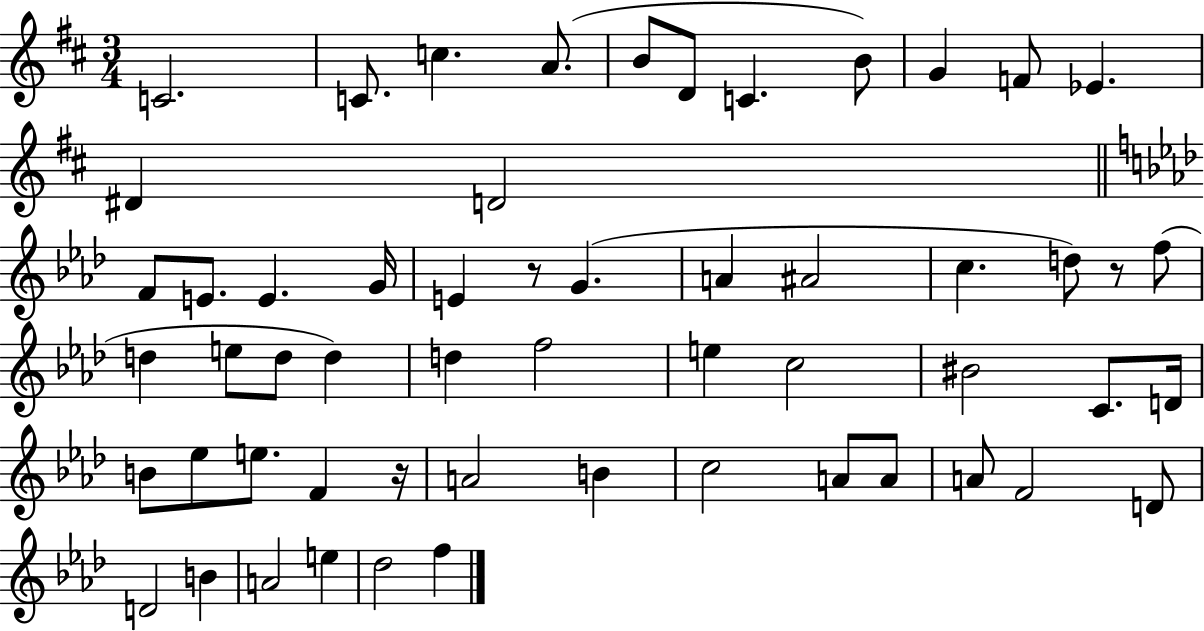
C4/h. C4/e. C5/q. A4/e. B4/e D4/e C4/q. B4/e G4/q F4/e Eb4/q. D#4/q D4/h F4/e E4/e. E4/q. G4/s E4/q R/e G4/q. A4/q A#4/h C5/q. D5/e R/e F5/e D5/q E5/e D5/e D5/q D5/q F5/h E5/q C5/h B#4/h C4/e. D4/s B4/e Eb5/e E5/e. F4/q R/s A4/h B4/q C5/h A4/e A4/e A4/e F4/h D4/e D4/h B4/q A4/h E5/q Db5/h F5/q